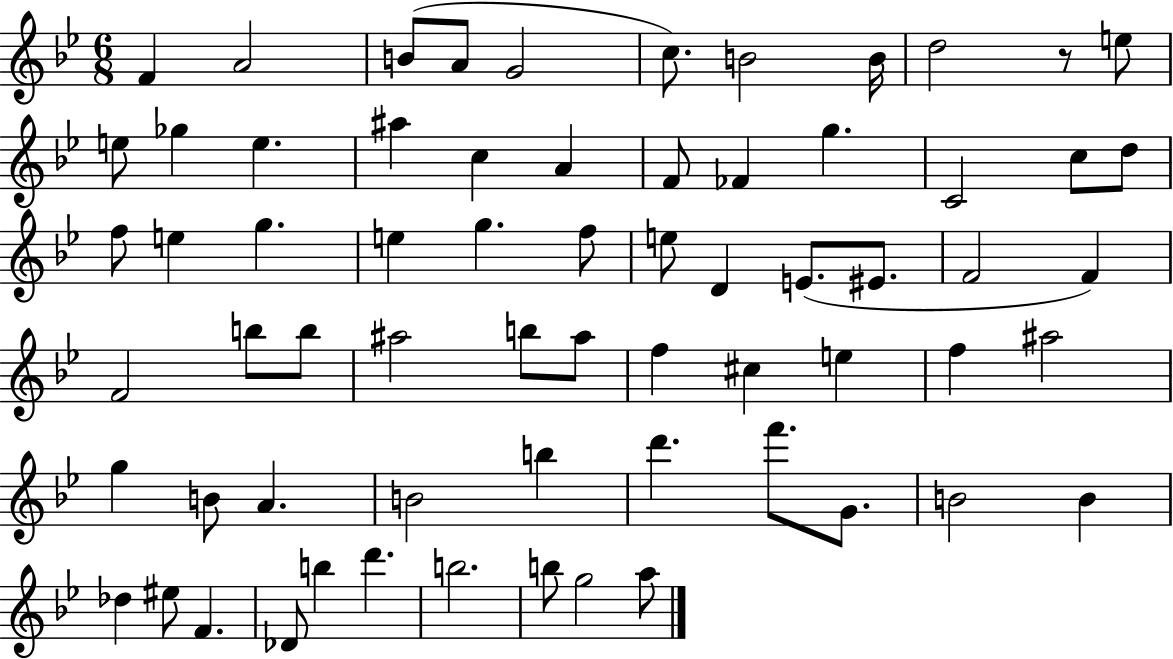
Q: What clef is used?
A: treble